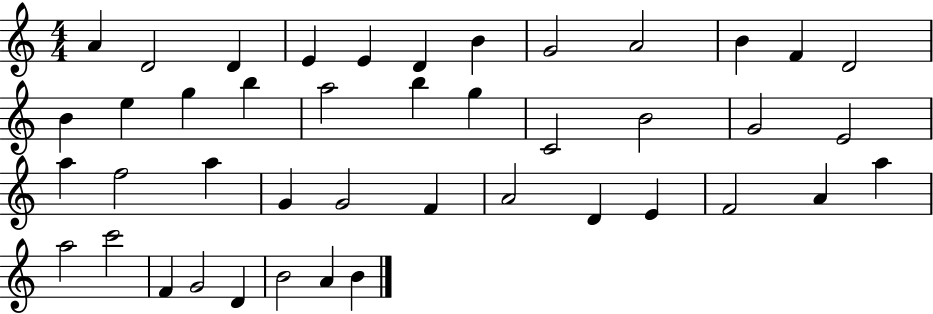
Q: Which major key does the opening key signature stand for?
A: C major